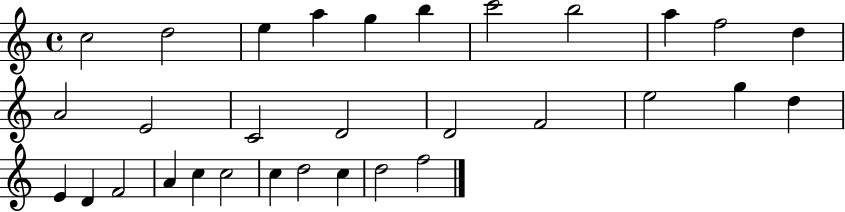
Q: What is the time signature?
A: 4/4